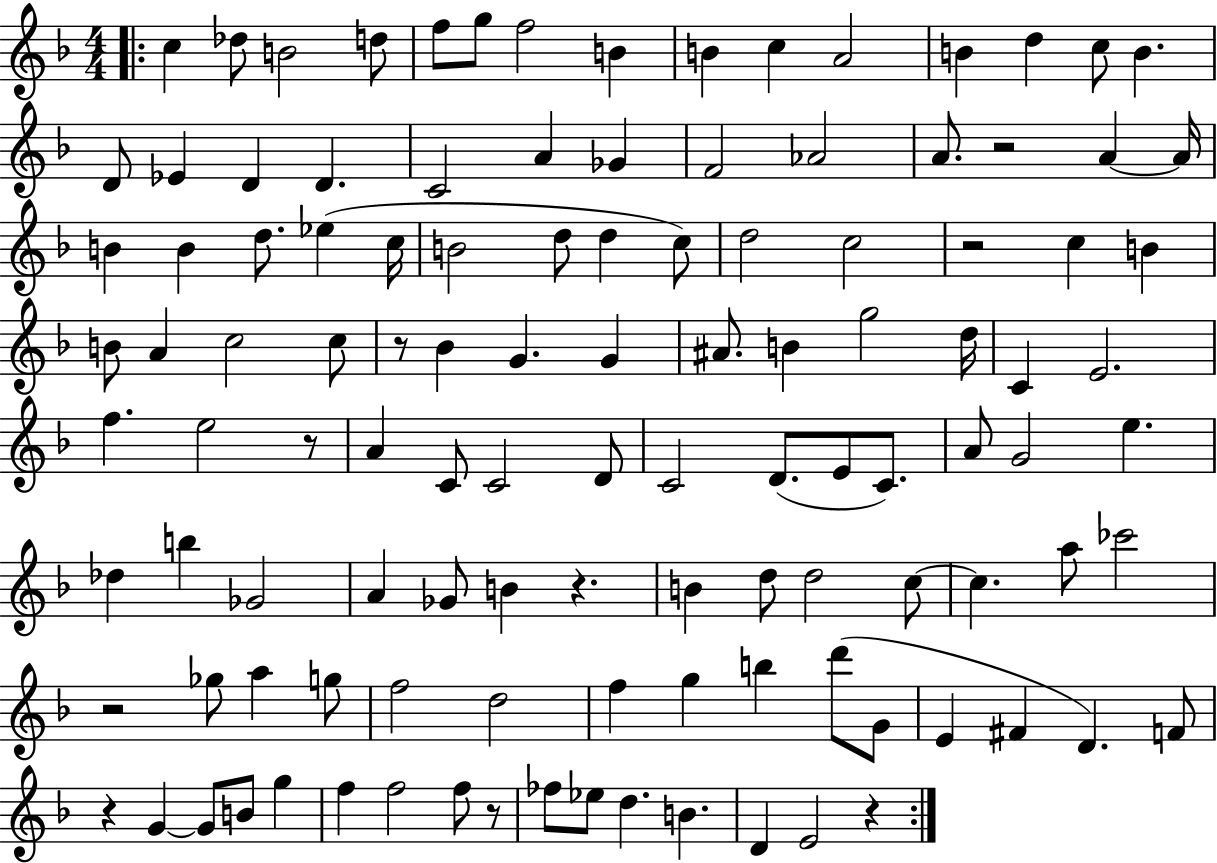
X:1
T:
M:4/4
L:1/8
K:F
|: c2 _d =B4 =d | f g f4 =B2 | =B2 c2 A4 | =B2 d2 c =B3 |
D _E2 D2 D3 | C4 A2 _G2 | F4 _A4 | A3/2 z4 A2- A/2 |
=B2 =B2 d3/2 (_e2 c/2 | =B4 d d2 c) | d4 c4 | z4 c2 =B2 |
=B A2 c4 c | z B2 G3 G2 | ^A3/2 =B2 g4 d/2 | C2 E6 |
f3 e4 z | A2 C C4 D | C4 (D3/2 E C3/2) | A G4 e3 |
_d2 =b2 _G4 | A2 _G =B2 z3 | =B2 d d4 c- | c3 a _c'4 |
z4 _g a2 =g | f4 d4 | f2 g2 =b2 (d' G | E2 ^F2 D3) =F |
z2 G2- G =B g2 | f2 f4 f z | _f _e d3 =B3 | D2 E4 z2 :|